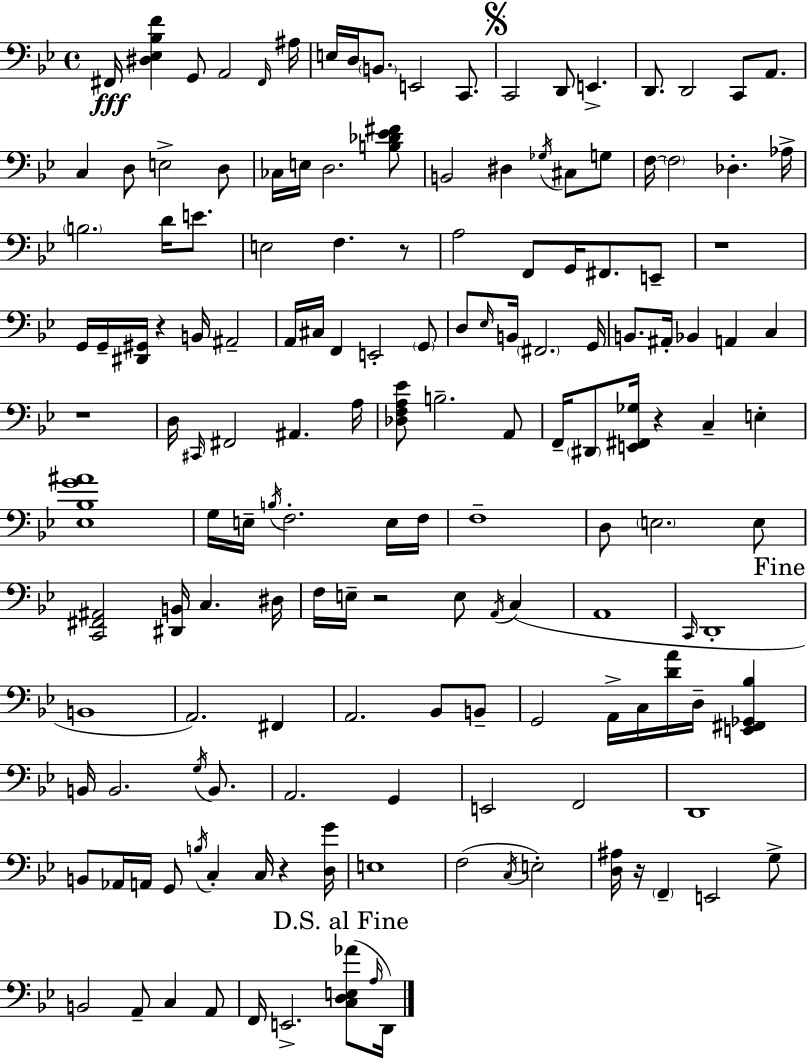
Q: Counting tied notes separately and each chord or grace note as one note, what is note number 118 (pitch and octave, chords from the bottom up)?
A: A2